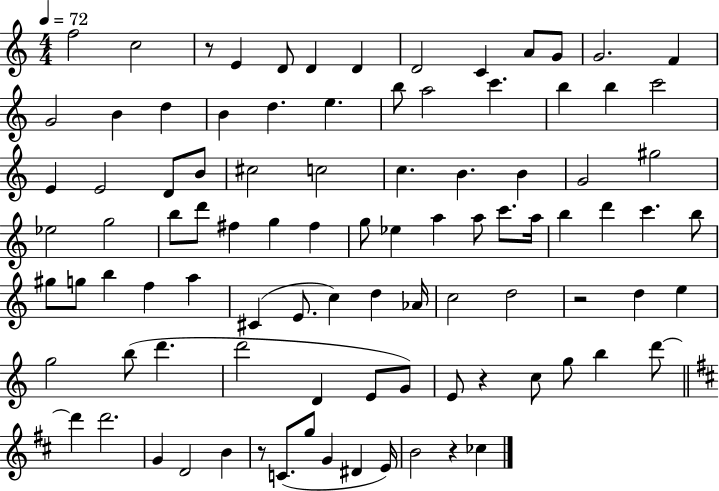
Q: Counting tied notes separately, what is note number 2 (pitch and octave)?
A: C5